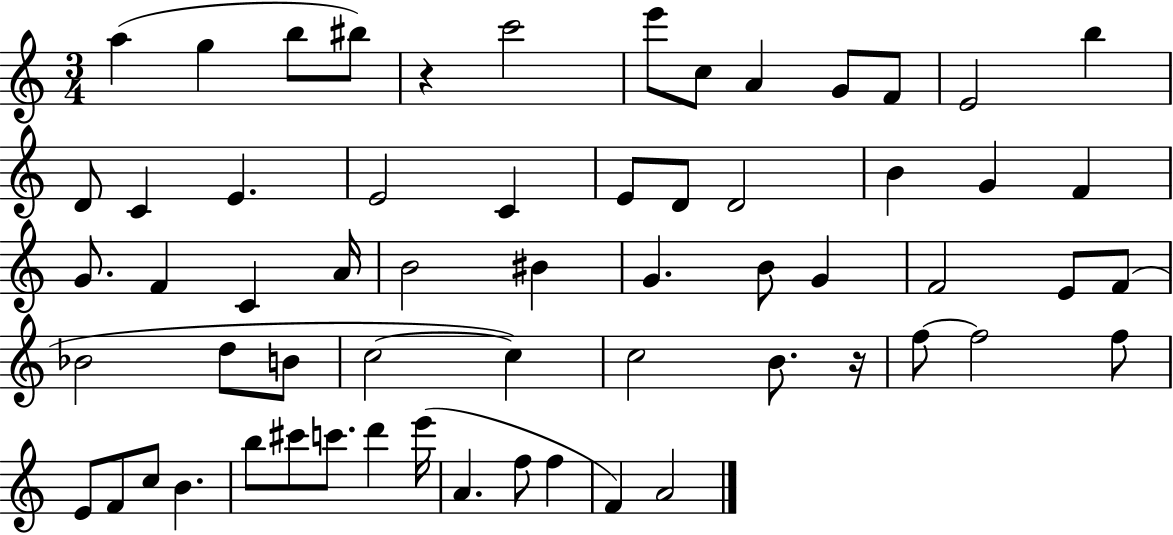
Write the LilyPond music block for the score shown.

{
  \clef treble
  \numericTimeSignature
  \time 3/4
  \key c \major
  a''4( g''4 b''8 bis''8) | r4 c'''2 | e'''8 c''8 a'4 g'8 f'8 | e'2 b''4 | \break d'8 c'4 e'4. | e'2 c'4 | e'8 d'8 d'2 | b'4 g'4 f'4 | \break g'8. f'4 c'4 a'16 | b'2 bis'4 | g'4. b'8 g'4 | f'2 e'8 f'8( | \break bes'2 d''8 b'8 | c''2~ c''4) | c''2 b'8. r16 | f''8~ f''2 f''8 | \break e'8 f'8 c''8 b'4. | b''8 cis'''8 c'''8. d'''4 e'''16( | a'4. f''8 f''4 | f'4) a'2 | \break \bar "|."
}